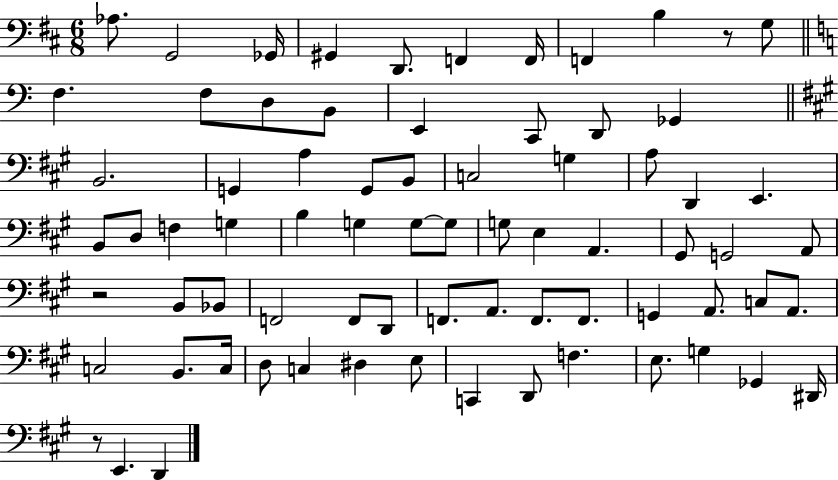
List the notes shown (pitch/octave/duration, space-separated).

Ab3/e. G2/h Gb2/s G#2/q D2/e. F2/q F2/s F2/q B3/q R/e G3/e F3/q. F3/e D3/e B2/e E2/q C2/e D2/e Gb2/q B2/h. G2/q A3/q G2/e B2/e C3/h G3/q A3/e D2/q E2/q. B2/e D3/e F3/q G3/q B3/q G3/q G3/e G3/e G3/e E3/q A2/q. G#2/e G2/h A2/e R/h B2/e Bb2/e F2/h F2/e D2/e F2/e. A2/e. F2/e. F2/e. G2/q A2/e. C3/e A2/e. C3/h B2/e. C3/s D3/e C3/q D#3/q E3/e C2/q D2/e F3/q. E3/e. G3/q Gb2/q D#2/s R/e E2/q. D2/q